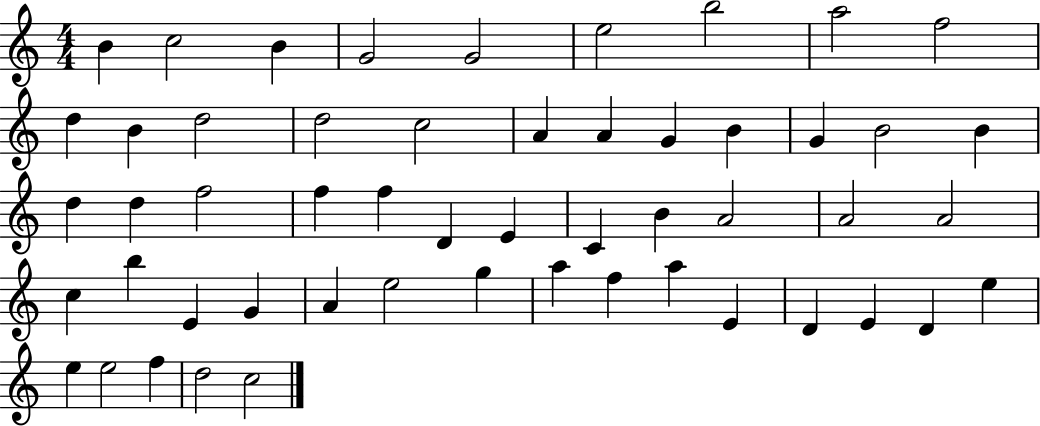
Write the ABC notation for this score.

X:1
T:
M:4/4
L:1/8
K:C
B2 c4 B2 | G4 G4 | e4 b4 | a4 f4 |
d2 B2 d4 | d4 c4 | A2 A2 G2 B2 | G2 B4 B2 |
d2 d2 f4 | f2 f2 D2 E2 | C2 B2 A4 | A4 A4 |
c2 b2 E2 G2 | A2 e4 g2 | a2 f2 a2 E2 | D2 E2 D2 e2 |
e2 e4 f2 | d4 c4 |]